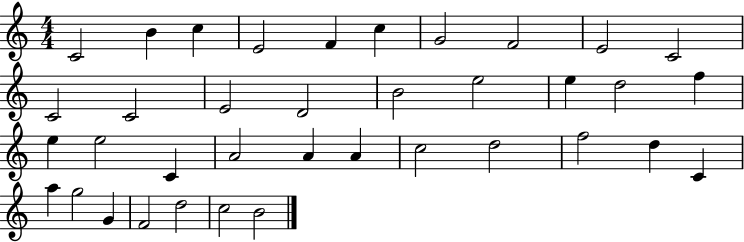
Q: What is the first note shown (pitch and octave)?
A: C4